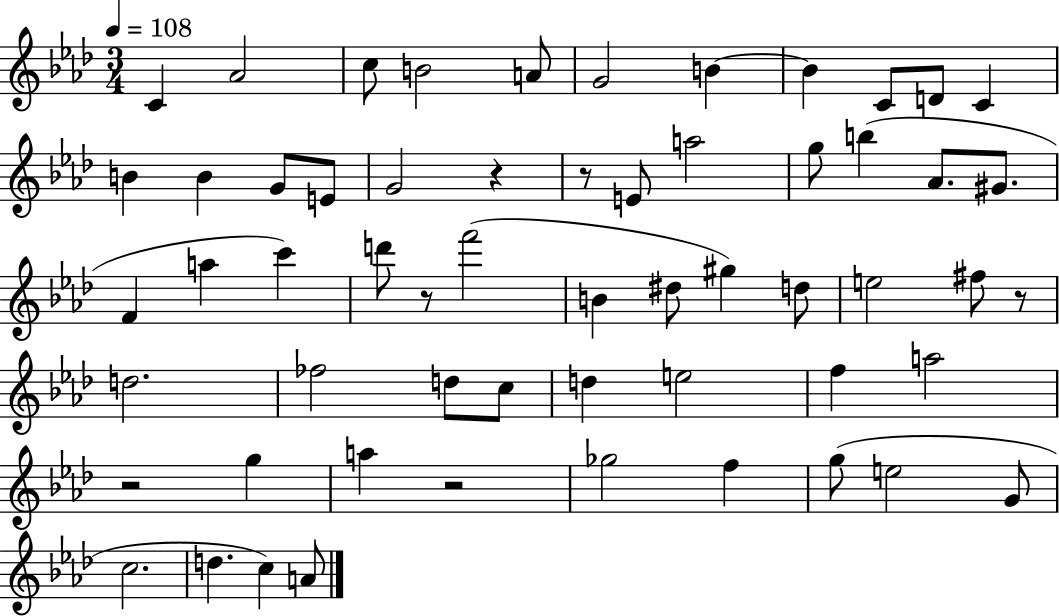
X:1
T:
M:3/4
L:1/8
Q:1/4=108
K:Ab
C2 A4 | c =B4 =A | G4 =B2- | =B2 C =D C2 |
=B2 =B2 G =E | G4 z2 | z =E =a4 | g (=b2 A3/2 ^G3/2 |
F2 =a2 c'2) | =d' z (f'4 | =B2 ^d ^g2) =d | =e4 ^f z |
=d6 | _f4 =d c | =d2 =e4 | f2 =a4 |
z4 g2 | =a2 z4 | _g4 f2 | (g =e4 G |
c6 | =d3 c2) =A |]